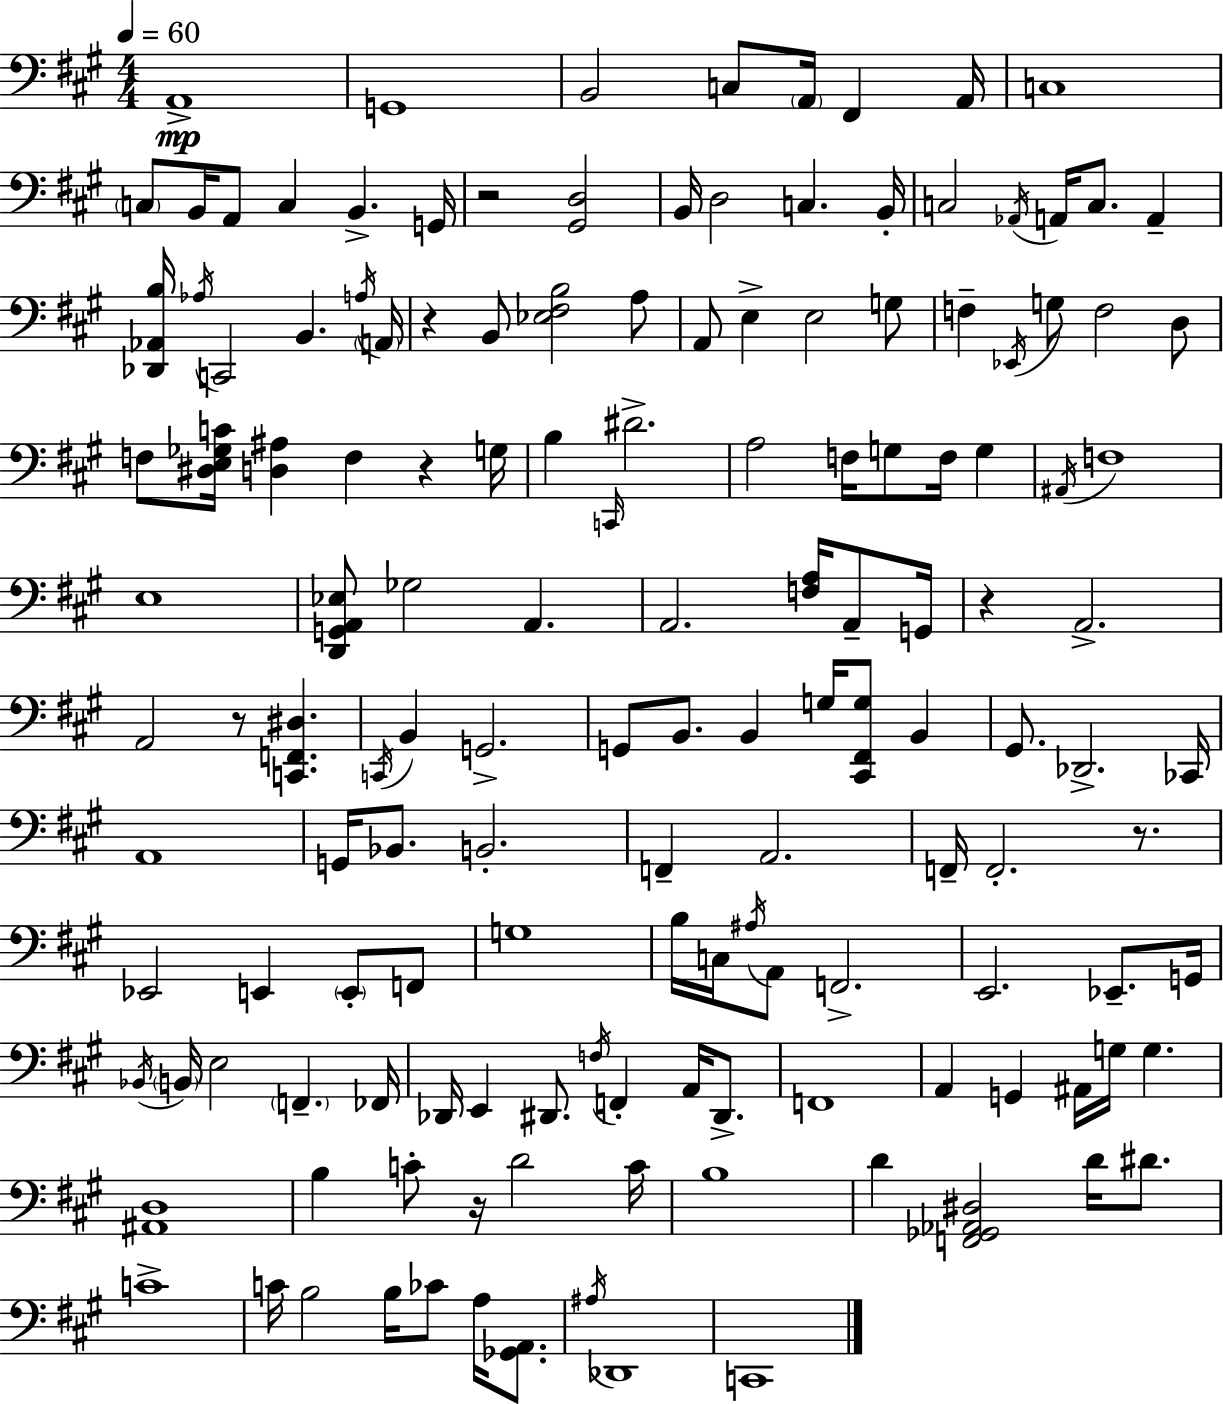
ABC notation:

X:1
T:
M:4/4
L:1/8
Q:1/4=60
K:A clef=bass
!mp!!accent!A,,8 | =G,,8 | B,,4 =C, A,,/2 F,,2 A,,/2 | =C,8 |
=C, B,,/2 A,, =C,2 !accent!B,,3 =G,,/2 | z4 [G,,D,]4 | B,,/2 D,4 =C,3 .B,,/2 | =C,4 {/_A,,/2} =A,,/2 =C,3/2 !tenuto!=A,,2 |
[_D,,_A,,B,]/2 {/_A,/2} =C,,4 B,,3 {/=A,/2} =A,,/2 | z2 B,, [_E,F,B,]4 A, | A,, !accent!E,2 E,4 =G, | !tenuto!=F,2 {/_E,,/2} =G, =F,4 D, |
=F, [^D,E,_G,=C]/2 [=D,^A,]2 =F,2 z2 =G,/2 | B,2 {=C,,/2} !accent!^D6 | A,4 =F,/2 =G, =F,/2 =G,2 | {/^A,,/2} =F,8 |
E,8 | [D,,=G,,A,,_E,] _G,4 A,,3 | A,,6 [=F,A,]/2 !tenuto!A,, =G,,/2 | z2 !accent!A,,6 |
A,,4 z [=C,,=F,,^D,]3 | {/=C,,/2} B,,2 !accent!=G,,6 | =G,, B,,3/2 B,,2 =G,/2 [C,,F,,=G,] B,,2 | G,,3/2 !accent!_D,,6 _C,,/2 |
A,,8 | =G,,/2 _B,,3/2 .=B,,6 | !tenuto!=F,,2 A,,6 | !tenuto!=F,,/2 .=F,,6 z3/2 |
_E,,4 =E,,2 .=E,, =F,, | =G,8 | B,/2 =C,/2 {/^A,/2} =A,, !accent!=F,,6 | E,,6 !tenuto!_E,,3/2 =G,,/2 |
{/_B,,/2} =B,,/2 E,4 !tenuto!=F,,3 _F,,/2 | _D,,/2 E,,2 ^D,,3/2 {/=F,/2} .=F,,2 A,,/2 !accent!^D,,3/2 | =F,,8 | A,,2 =G,,2 ^A,,/2 =G,/2 =G,3 |
[^A,,D,]8 | B,2 .=C z/2 D4 =C/2 | B,8 | D2 [=F,,_G,,_A,,^D,]4 =D/2 ^D3/2 |
!accent!=C8 | =C/2 B,4 B,/2 _C A,/2 [_G,,A,,]3/2 | {/^A,/2} _D,,8 | =C,,8 |]